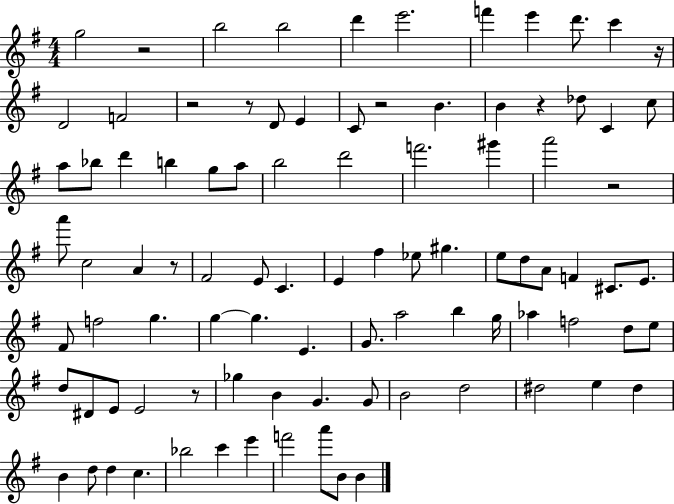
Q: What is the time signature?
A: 4/4